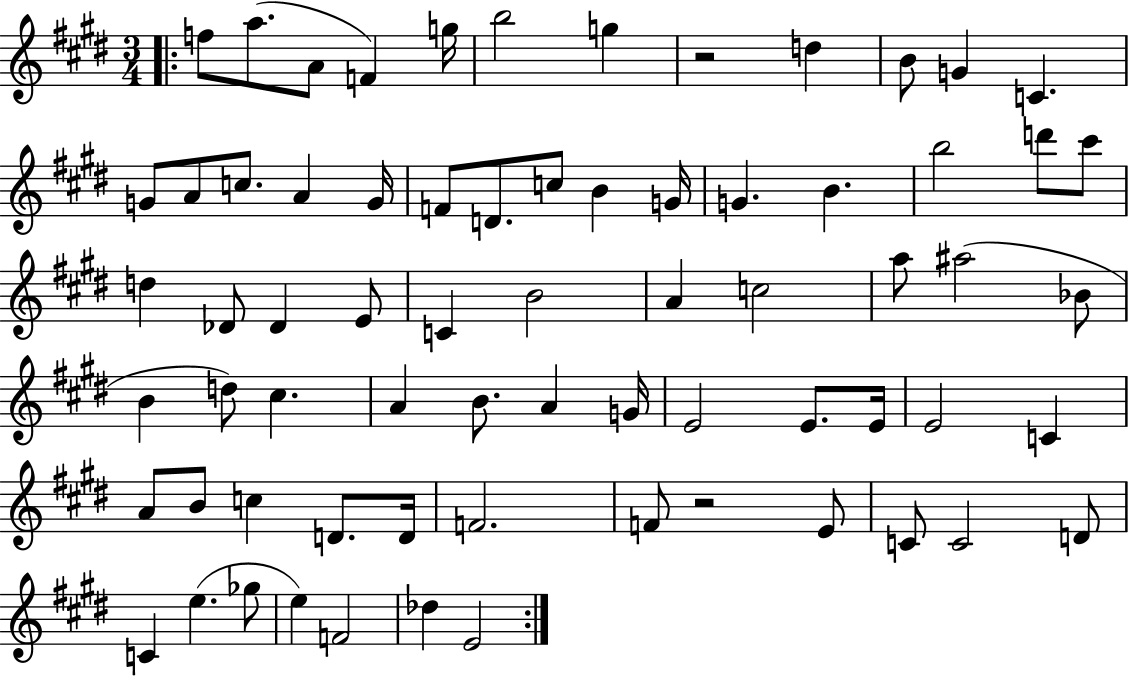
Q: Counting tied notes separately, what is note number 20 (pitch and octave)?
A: B4